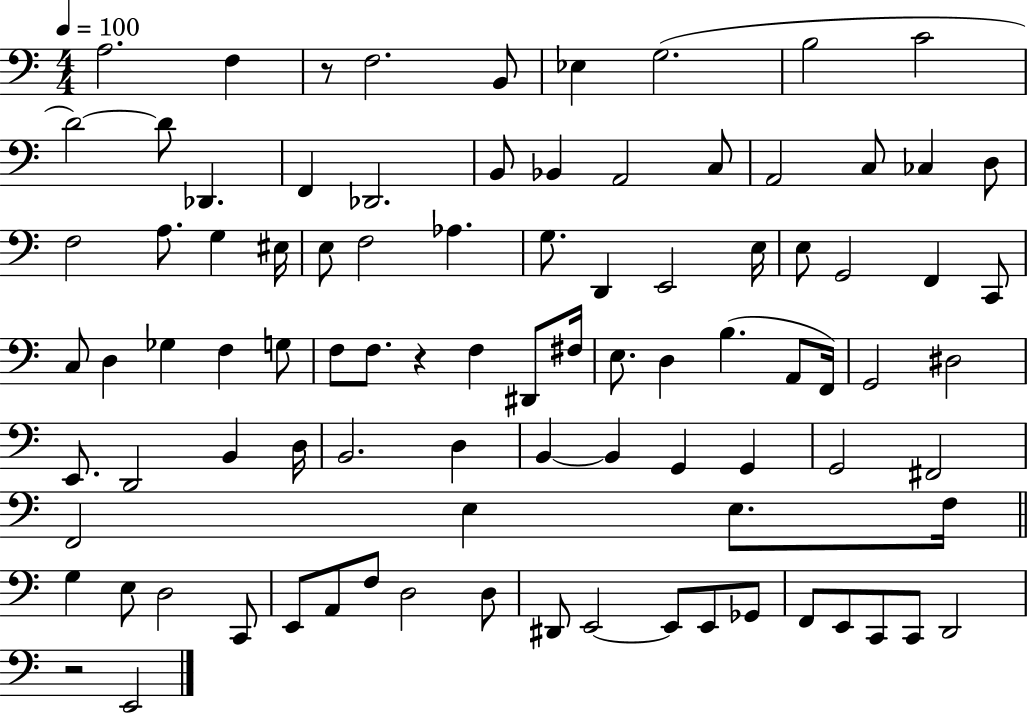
A3/h. F3/q R/e F3/h. B2/e Eb3/q G3/h. B3/h C4/h D4/h D4/e Db2/q. F2/q Db2/h. B2/e Bb2/q A2/h C3/e A2/h C3/e Cb3/q D3/e F3/h A3/e. G3/q E#3/s E3/e F3/h Ab3/q. G3/e. D2/q E2/h E3/s E3/e G2/h F2/q C2/e C3/e D3/q Gb3/q F3/q G3/e F3/e F3/e. R/q F3/q D#2/e F#3/s E3/e. D3/q B3/q. A2/e F2/s G2/h D#3/h E2/e. D2/h B2/q D3/s B2/h. D3/q B2/q B2/q G2/q G2/q G2/h F#2/h F2/h E3/q E3/e. F3/s G3/q E3/e D3/h C2/e E2/e A2/e F3/e D3/h D3/e D#2/e E2/h E2/e E2/e Gb2/e F2/e E2/e C2/e C2/e D2/h R/h E2/h